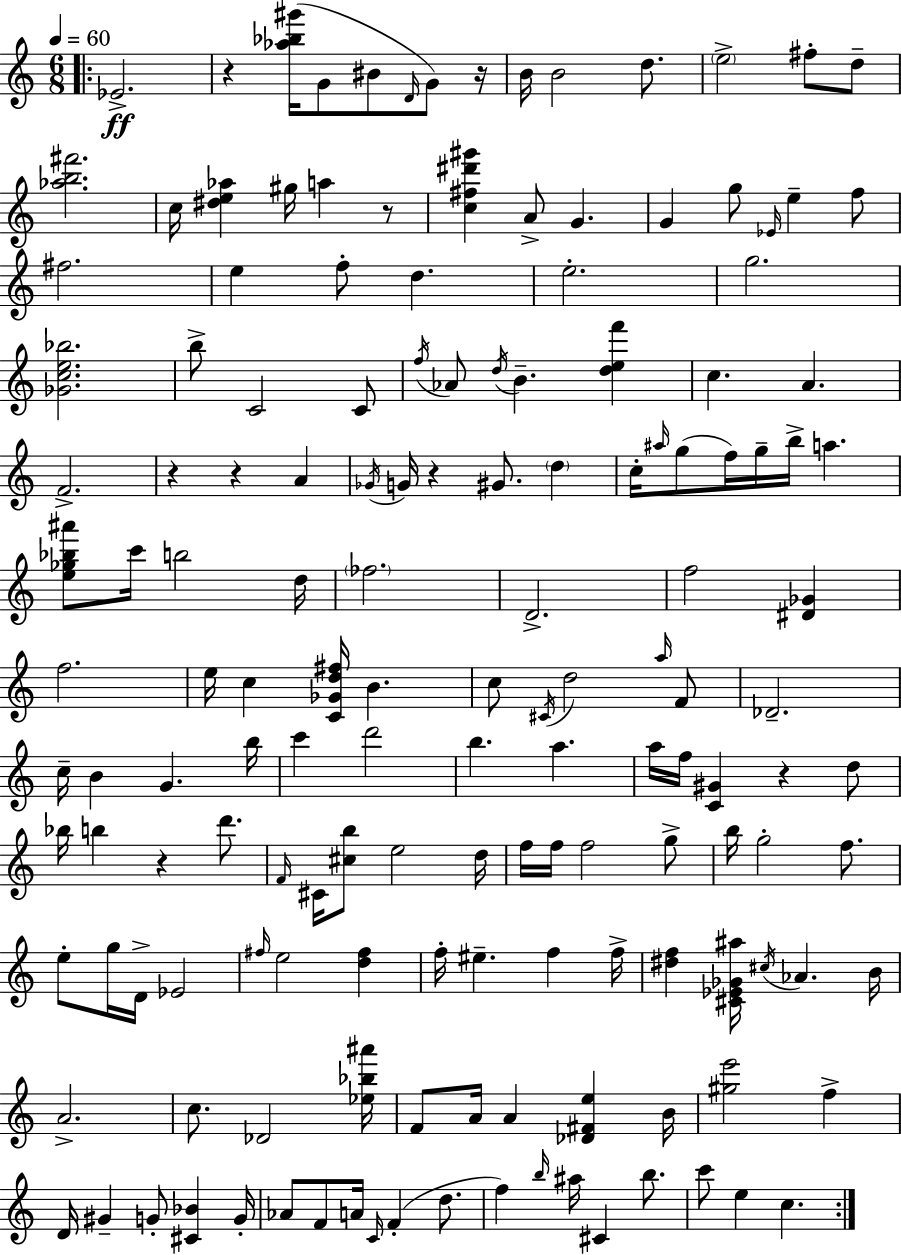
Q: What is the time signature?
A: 6/8